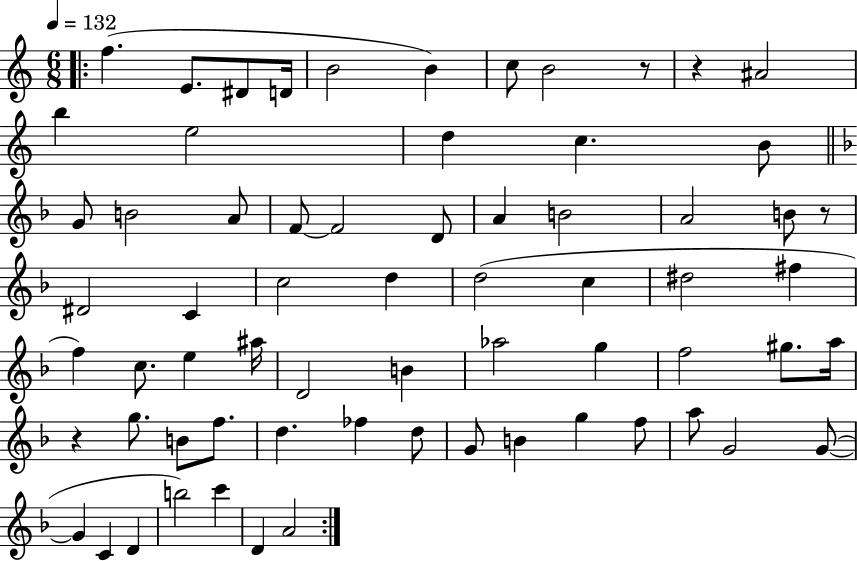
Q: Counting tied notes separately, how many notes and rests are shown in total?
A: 67